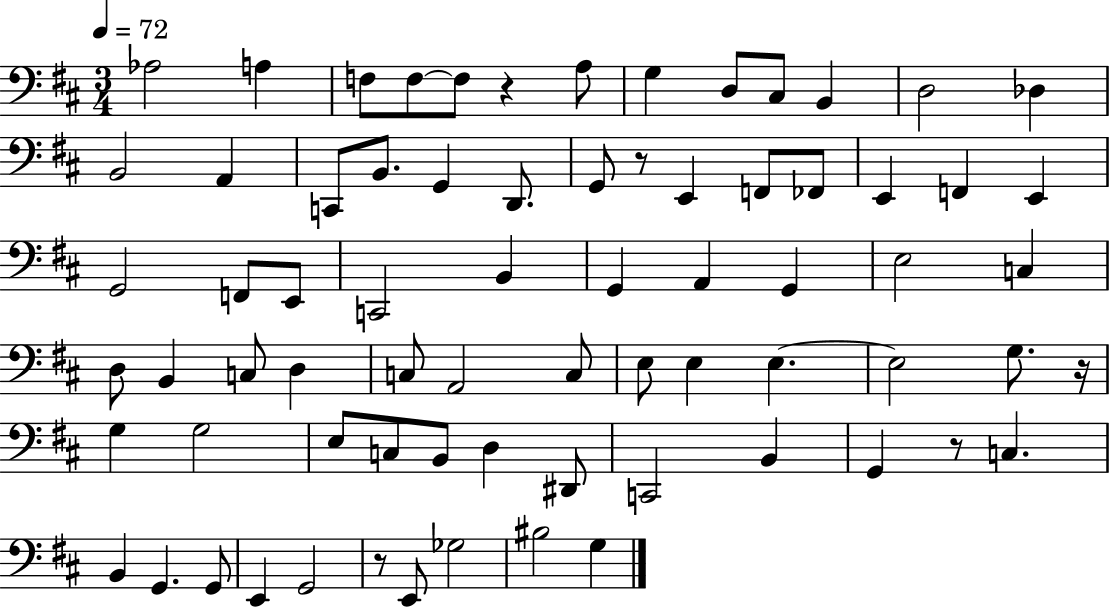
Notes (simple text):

Ab3/h A3/q F3/e F3/e F3/e R/q A3/e G3/q D3/e C#3/e B2/q D3/h Db3/q B2/h A2/q C2/e B2/e. G2/q D2/e. G2/e R/e E2/q F2/e Fb2/e E2/q F2/q E2/q G2/h F2/e E2/e C2/h B2/q G2/q A2/q G2/q E3/h C3/q D3/e B2/q C3/e D3/q C3/e A2/h C3/e E3/e E3/q E3/q. E3/h G3/e. R/s G3/q G3/h E3/e C3/e B2/e D3/q D#2/e C2/h B2/q G2/q R/e C3/q. B2/q G2/q. G2/e E2/q G2/h R/e E2/e Gb3/h B#3/h G3/q